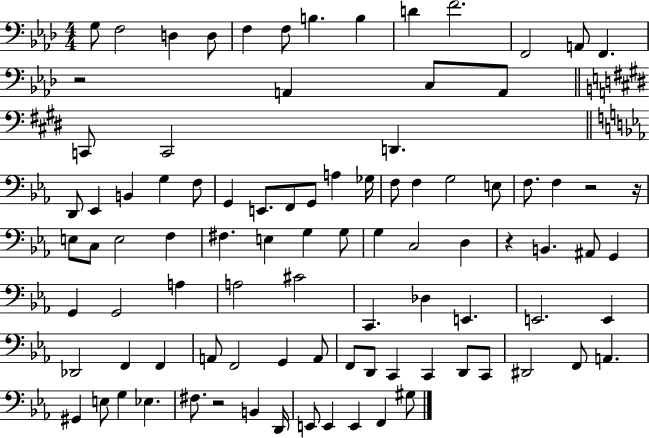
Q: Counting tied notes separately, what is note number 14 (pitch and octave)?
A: A2